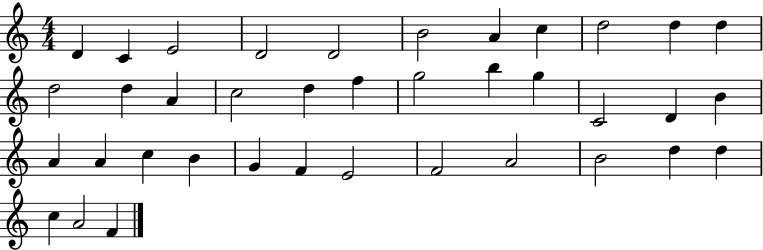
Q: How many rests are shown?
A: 0